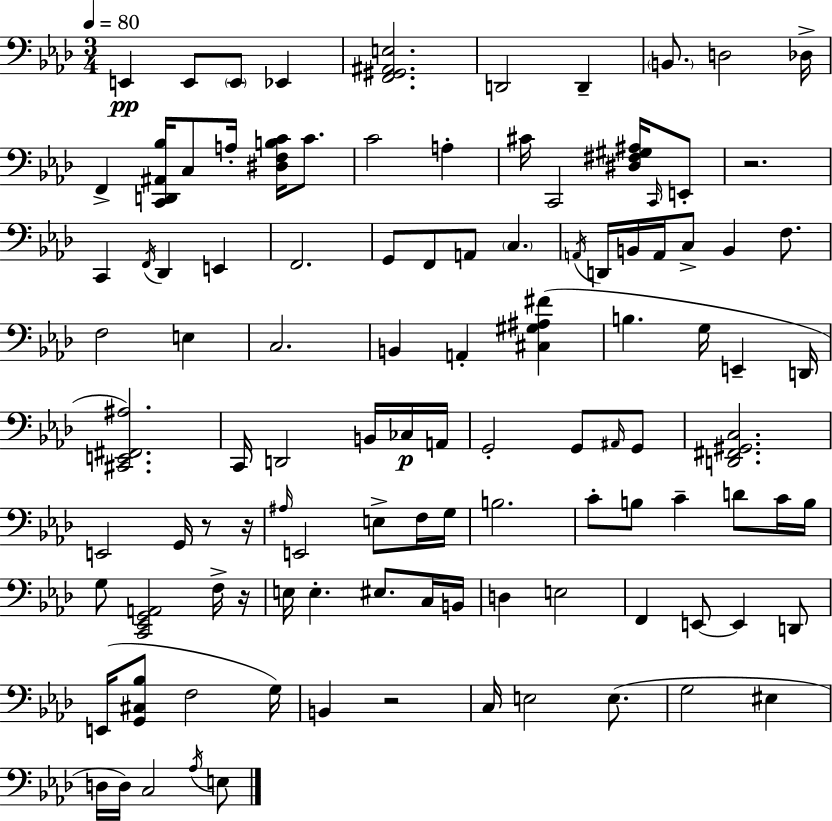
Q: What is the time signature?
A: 3/4